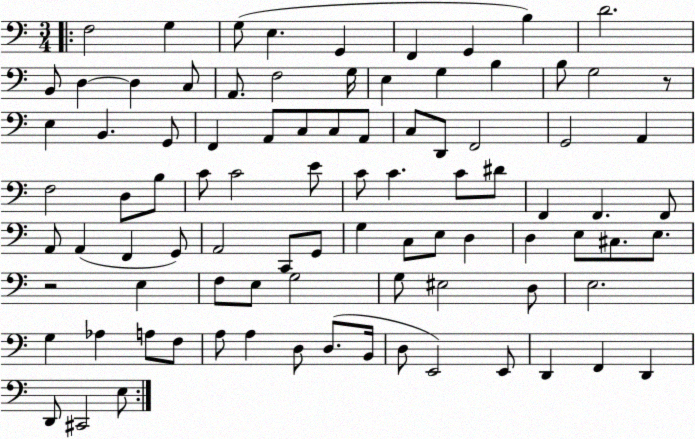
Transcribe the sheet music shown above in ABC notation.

X:1
T:
M:3/4
L:1/8
K:C clef=bass
|: F,4 G,2 | (G, E,3 G,,2 | F,,2 G,,2 B,2) | D6 |
B,, D,2- D,2 C, | A,,3/2 F,4 G,/2 | E,2 G,2 B,2 | B, G,4 z |
E,2 B,,3 G,, | F,,2 A,, C, C, A,, | C, D,, F,,4 | G,,4 A,,2 |
F,4 D, B, | C C4 E | C C3 C ^D | F,,2 F,,3 F,, |
A,, (A,,2 F,,2 G,,) | A,,4 C,, G,, | G,2 C, E, D,2 | D,2 E, ^C,3/2 E,3/2 |
z4 E,2 | F, E, G,4 | G, ^E,4 D, | E,6 |
G,2 _A,2 =A, F, | A, A,2 D, (D,3/2 B,,/2 | D, E,,4) E,, | D,,2 F,,2 D,,2 |
D,, ^C,,4 E, :|